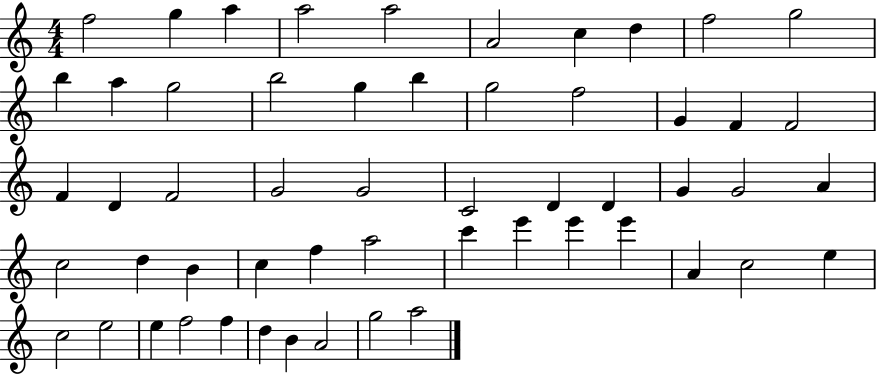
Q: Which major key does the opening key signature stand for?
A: C major